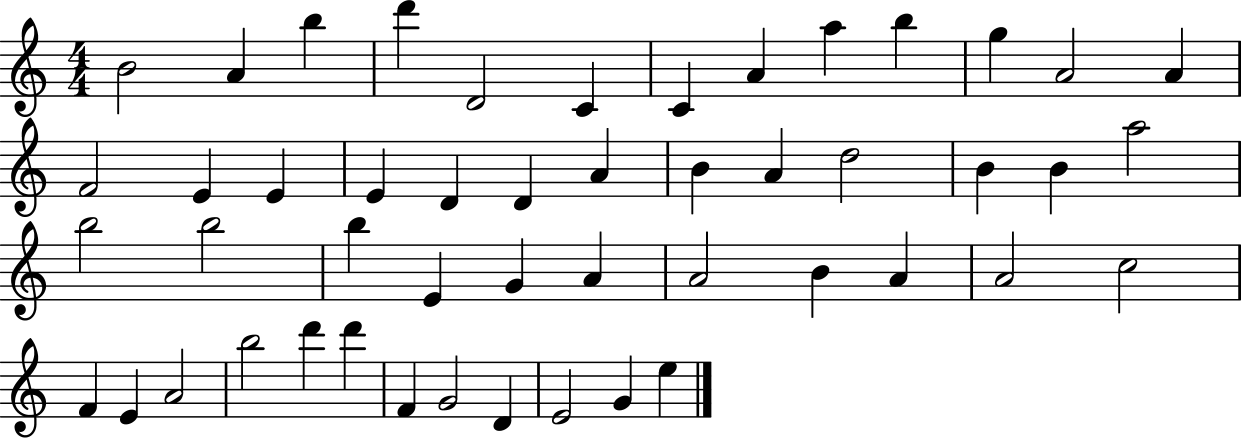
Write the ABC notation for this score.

X:1
T:
M:4/4
L:1/8
K:C
B4 A2 b2 | d'2 D4 C2 | C2 A2 a2 b2 | g2 A4 A2 |
F4 E2 E2 | E2 D2 D2 A2 | B2 A2 d4 | B2 B2 a4 |
b4 b4 | b2 E2 G2 A2 | A4 B2 A2 | A4 c4 |
F2 E2 A4 | b4 d'2 d'2 | F2 G4 D2 | E4 G2 e2 |]